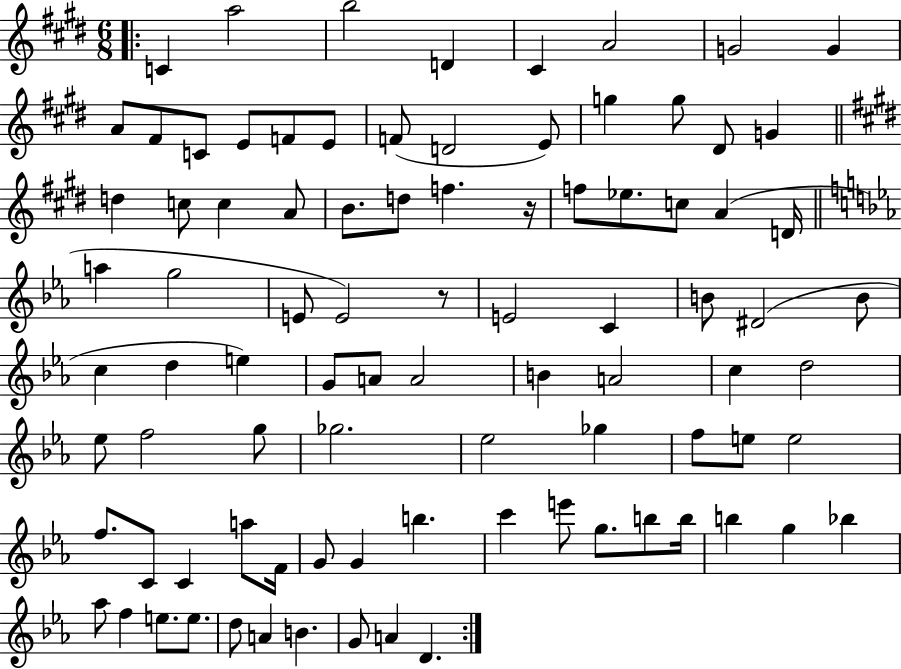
X:1
T:
M:6/8
L:1/8
K:E
|: =C2 a4 | b4 =D2 | C2 A4 | =G4 =G2 |
A F =C E =F E | (=F =D4 E) | =g2 =g D =G2 ||
K:E
=d2 =c =c2 A | B3/2 =d =f3 z/2 | =f _e3/2 =c (A2 =D/2 ||
K:Cm
=a2 g4 | =E =E4) z | =E4 C2 | =B (^D4 =B |
c2 d2 =e2) | G =A =A4 | =B2 =A4 | c2 d4 |
e f4 g | _g6 | e4 _g2 | f =e =e4 |
f3/2 C C2 =a F/2 | G G2 =b3 | c'2 =e' g3/2 =b =b/2 | =b2 g2 _b2 |
a f2 =e3/2 =e3/2 | d =A2 =B3 | G =A2 D3 :|